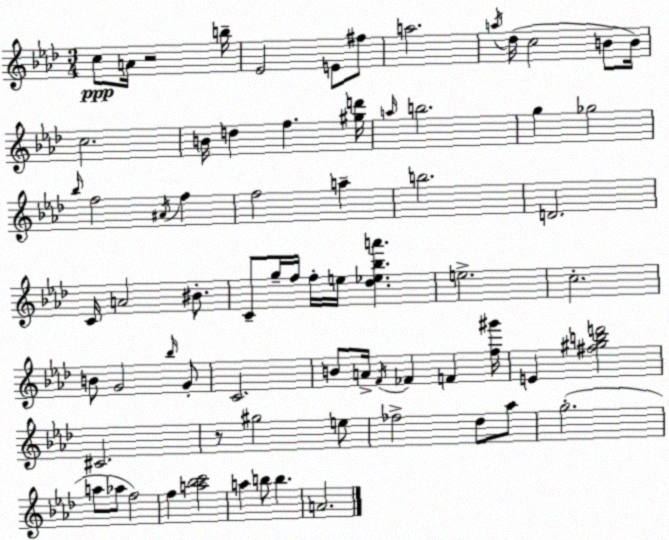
X:1
T:
M:3/4
L:1/8
K:Fm
!ppp!c =A/2 z4 !tenuto!=b/2 | E4 =E ^f | =a6 | {/=a/2} (d/2 c4 =B =B/2) |
c6 | =B/2 =d2 f3 [^g=d']/2 | {=a/2} =b6 | g2 _g4 |
{b/2} f4 {/^A/2} f2 | f4 !tenuto!=a2 | =b6 | =D6 |
C/2 =A4 .^B3/2 | !tenuto!C !tenuto!g/2 f/2 .f/2 =e/2 [d_eb=a']3 | !accent!=e6 | .c6 |
=B G4 {_b/2} .G | C6 | =B !accent!=A/2 {/F/2} _F2 =F2 [=f^g']/2 | =E2 [^f^g=b=d']4 |
^C6 | z ^g4 =e | !accent!_f4 d a | (.g6 |
=a _a f4) | f2 [=abc']4 | =a2 =b =b3 | =A6 |]